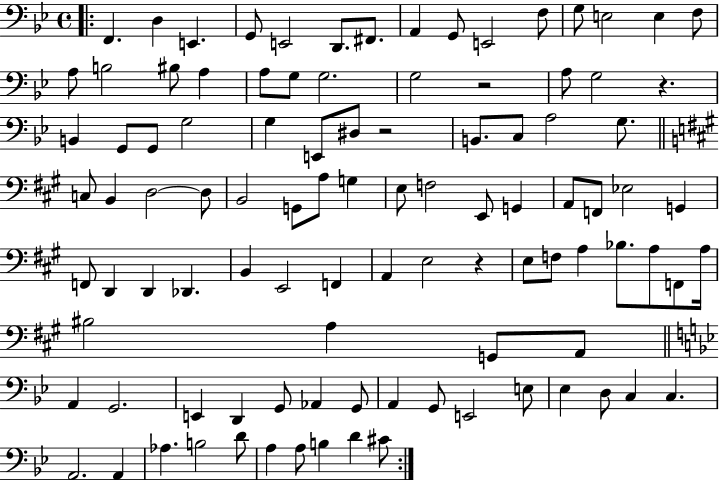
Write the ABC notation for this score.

X:1
T:
M:C
L:1/8
K:Bb clef=bass
|: F,,3 D,2 =E,,3 | G,, =E,,4 D,,3/2 ^F,,3/2 | A,,2 G,, =E,,4 F, | G, =E,4 =E,2 F, |
A, =B,4 ^B, A,2 | A, G, G,6 | G,4 z4 | A, G,4 z3 |
=B,,2 G,, G,, G,4 | G,2 =E,, ^D, z4 | =B,,3/2 C, A,4 G,3/2 ||
K:A clef=bass
=C, B,,2 D,4- D, | B,,4 =G,, A, =G,2 | E, =F,4 E,, =G,,2 | A,, =F,, _E,4 =G,,2 |
=F,, D,,2 D,,2 _D,,3 | B,,2 E,,4 =F,,2 | A,,2 E,4 z2 | E, =F, A,2 _B,3/2 A, =F,, A,/2 |
^B,4 A,2 =G,, A,, ||
K:Gm clef=bass
A,,2 G,,6 | =E,,2 D,,2 G,, _A,,2 G,, | A,,2 G,, =E,,4 =E, | E,2 D, C,2 C,3 |
A,,6 A,,2 | _A,3 =B,4 D | A,2 A, =B,2 D2 ^C :|